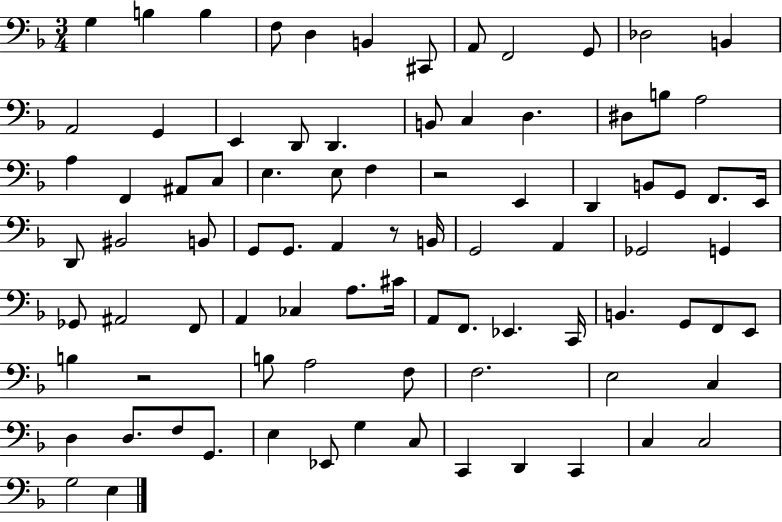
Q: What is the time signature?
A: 3/4